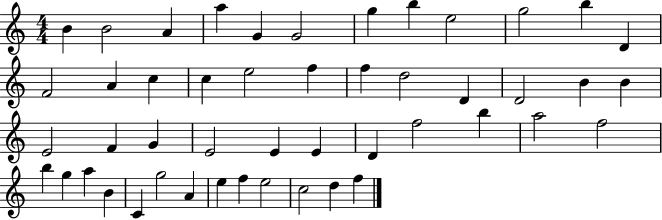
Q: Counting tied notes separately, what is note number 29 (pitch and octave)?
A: E4